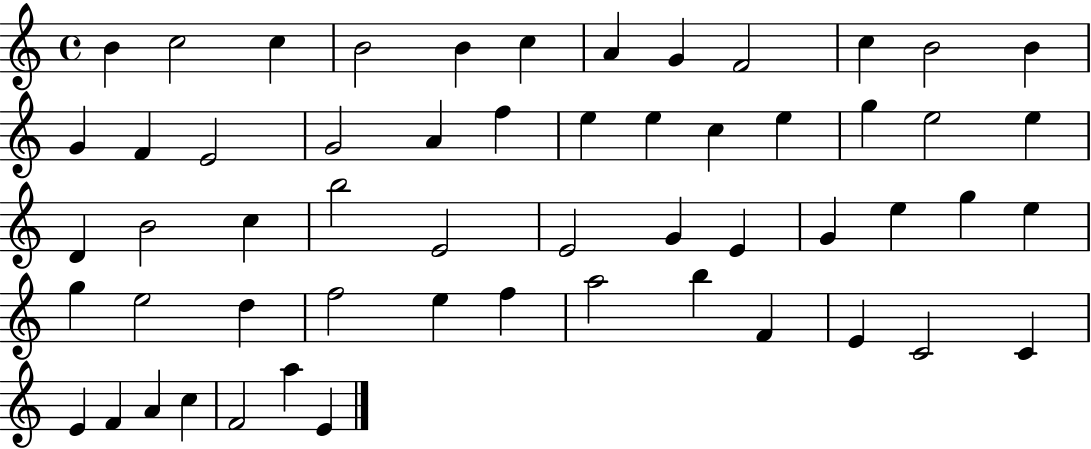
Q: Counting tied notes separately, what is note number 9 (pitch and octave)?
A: F4